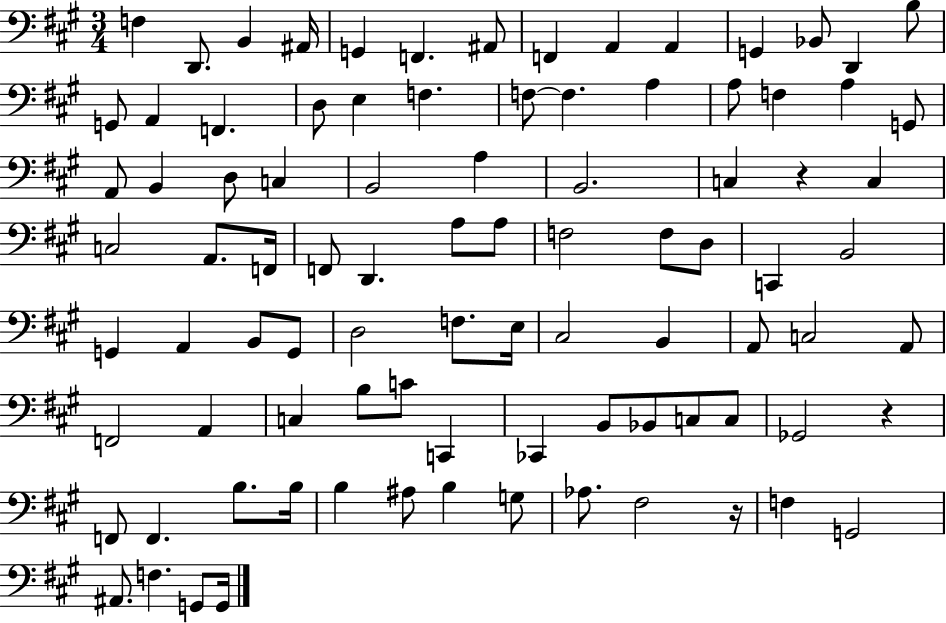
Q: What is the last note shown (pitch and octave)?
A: G2